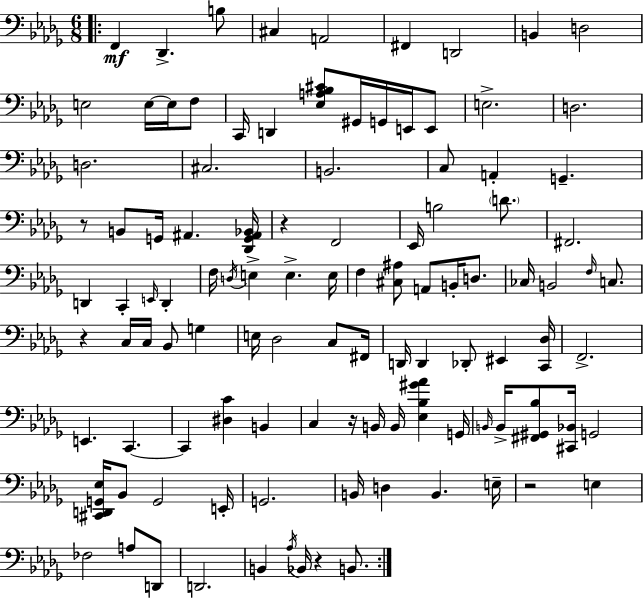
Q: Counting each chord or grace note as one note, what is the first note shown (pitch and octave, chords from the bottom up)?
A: F2